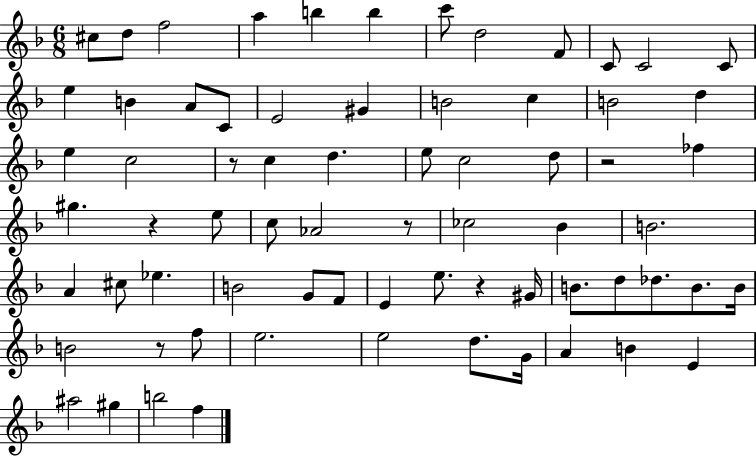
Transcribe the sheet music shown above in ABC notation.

X:1
T:
M:6/8
L:1/8
K:F
^c d f4 | a2 =b2 =b2 | c' d4 F | C C4 C |
e2 =B2 A C | E4 ^G2 | =B4 c2 | =B4 d2 |
e2 c4 | z c2 d3 | e c4 d | z4 _f2 |
^g3 z2 e | c _A4 z | _c4 B2 | =B6 |
A2 ^c _e3 | =B4 G F | E2 e3/2 z2 ^G/2 | =B3/2 d _d3/2 =B3/2 =B/2 |
=B4 z f | e6 | e4 d3/2 G/2 | A2 =B2 E2 |
^a4 ^g2 | =b4 f2 |]